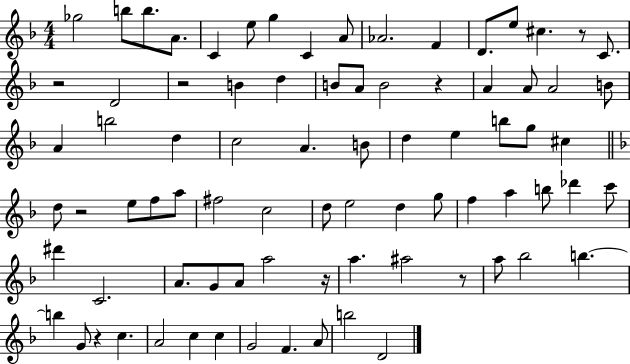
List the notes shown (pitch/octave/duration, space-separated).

Gb5/h B5/e B5/e. A4/e. C4/q E5/e G5/q C4/q A4/e Ab4/h. F4/q D4/e. E5/e C#5/q. R/e C4/e. R/h D4/h R/h B4/q D5/q B4/e A4/e B4/h R/q A4/q A4/e A4/h B4/e A4/q B5/h D5/q C5/h A4/q. B4/e D5/q E5/q B5/e G5/e C#5/q D5/e R/h E5/e F5/e A5/e F#5/h C5/h D5/e E5/h D5/q G5/e F5/q A5/q B5/e Db6/q C6/e D#6/q C4/h. A4/e. G4/e A4/e A5/h R/s A5/q. A#5/h R/e A5/e Bb5/h B5/q. B5/q G4/e R/q C5/q. A4/h C5/q C5/q G4/h F4/q. A4/e B5/h D4/h